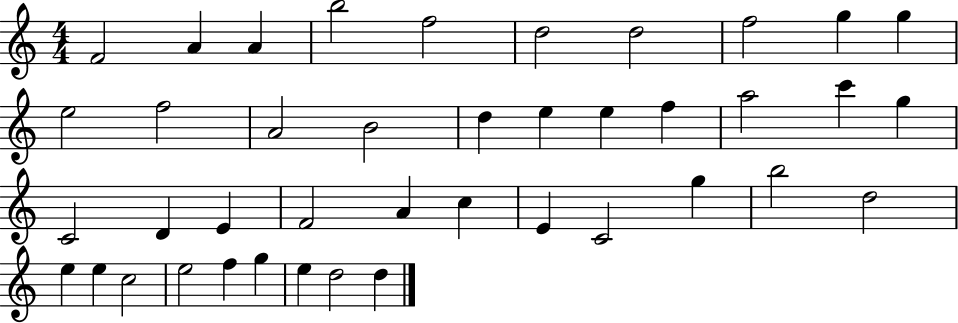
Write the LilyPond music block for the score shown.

{
  \clef treble
  \numericTimeSignature
  \time 4/4
  \key c \major
  f'2 a'4 a'4 | b''2 f''2 | d''2 d''2 | f''2 g''4 g''4 | \break e''2 f''2 | a'2 b'2 | d''4 e''4 e''4 f''4 | a''2 c'''4 g''4 | \break c'2 d'4 e'4 | f'2 a'4 c''4 | e'4 c'2 g''4 | b''2 d''2 | \break e''4 e''4 c''2 | e''2 f''4 g''4 | e''4 d''2 d''4 | \bar "|."
}